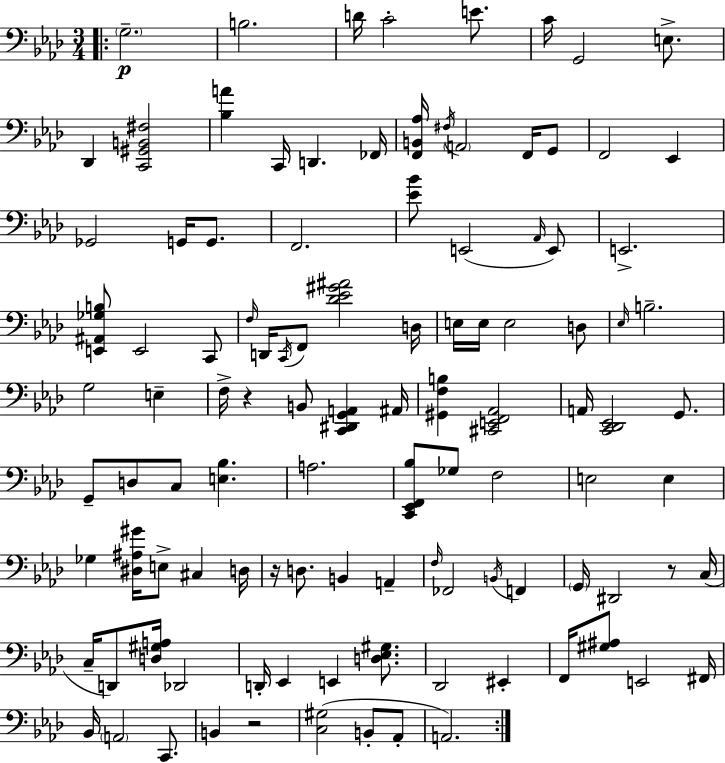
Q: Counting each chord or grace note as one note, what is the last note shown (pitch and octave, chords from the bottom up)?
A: A2